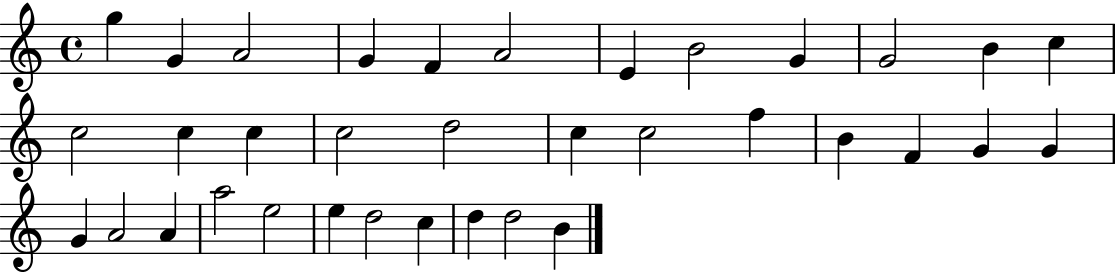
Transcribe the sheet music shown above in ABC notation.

X:1
T:
M:C
L:1/8
K:C
g2 G2 A4 | G2 F2 A4 | E2 B4 G2 | G4 B2 c2 |
c4 c2 c2 | c4 d4 | c2 c4 f2 | B2 F2 G2 G2 |
G2 A4 A2 | a4 e4 | e2 d4 c2 | d2 d4 B2 |]